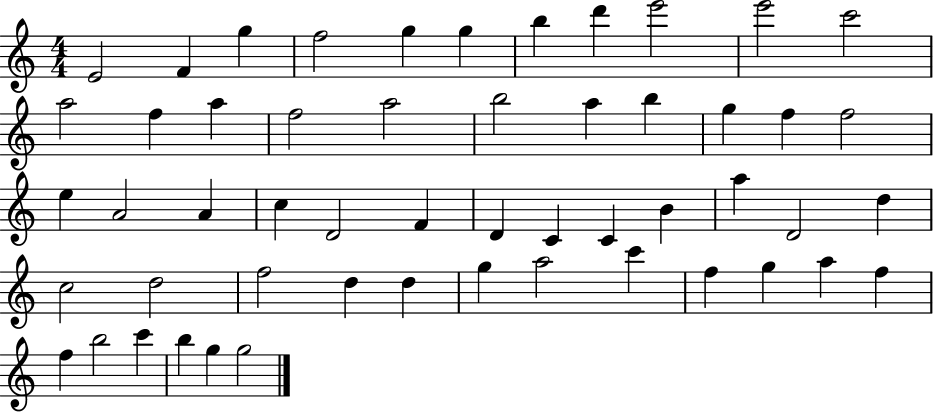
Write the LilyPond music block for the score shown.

{
  \clef treble
  \numericTimeSignature
  \time 4/4
  \key c \major
  e'2 f'4 g''4 | f''2 g''4 g''4 | b''4 d'''4 e'''2 | e'''2 c'''2 | \break a''2 f''4 a''4 | f''2 a''2 | b''2 a''4 b''4 | g''4 f''4 f''2 | \break e''4 a'2 a'4 | c''4 d'2 f'4 | d'4 c'4 c'4 b'4 | a''4 d'2 d''4 | \break c''2 d''2 | f''2 d''4 d''4 | g''4 a''2 c'''4 | f''4 g''4 a''4 f''4 | \break f''4 b''2 c'''4 | b''4 g''4 g''2 | \bar "|."
}